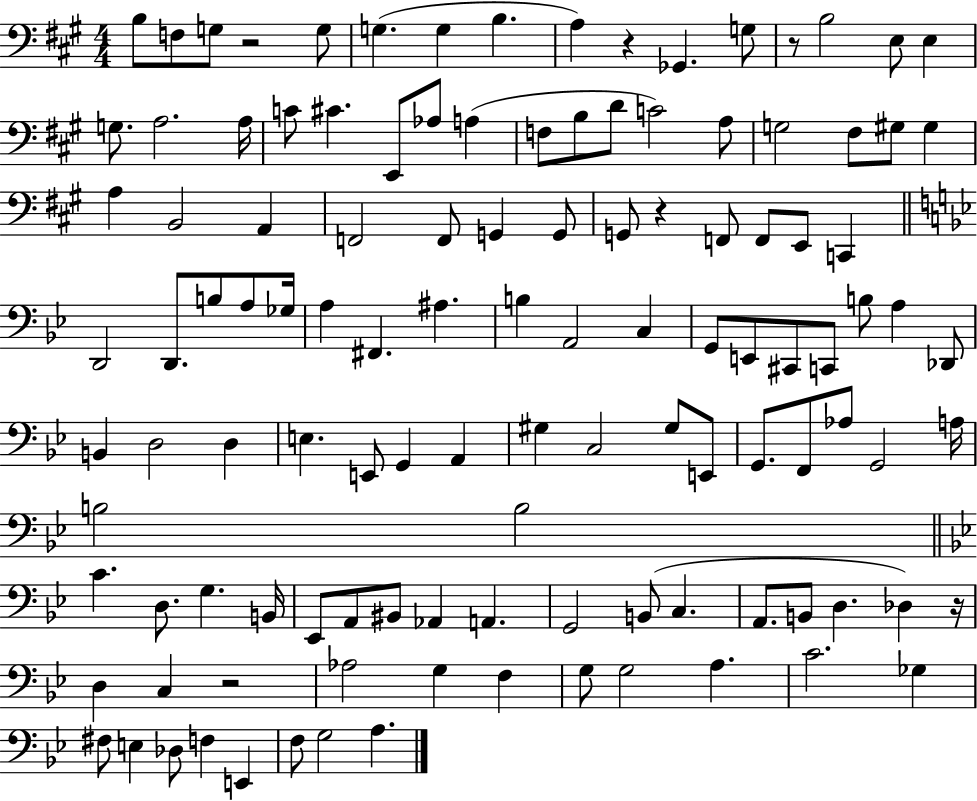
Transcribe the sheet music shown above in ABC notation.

X:1
T:
M:4/4
L:1/8
K:A clef=bass
B, =F, =G, z4 =G, | (=G,3 =G,2 B,3 | A,2) z2 _G,,3 =G, | z B,4 E, E,2 |
=G,3/2 A,6 A,/2 | =C ^C3 E,, _A, (=A,2 | =F, B, D =C4) A, | =G,4 F, ^G, ^G,2 |
A,2 B,,4 A,,2 | =F,,4 =F,, =G,,2 =G,, | =G,, z2 =F,, =F,, E,, =C,,2 ||
K:Bb clef=bass
D,,4 D,,3/2 =B, A, _G,/2 | A,2 ^F,,3 ^A,3 | =B,2 A,,4 C,2 | G,, =E,, ^C,, =C,, =B, A,2 _D,, |
=B,,2 D,4 D,2 | =E,3 =E,, G,,2 A,,2 | ^G,2 C,4 ^G, =E,, | G,,3/2 F,, _A, G,,4 =A,/2 |
=B,4 =B,4 ||
K:Bb clef=bass
C3 D,3/2 G,3 =B,,/2 | E,, A,, ^B,, _A,,2 =A,,3 | G,,4 (=B,, C,3 | A,,3/2 =B,, D,3 _D,2) z/2 |
D,2 C,2 z4 | _A,4 G,2 F,2 | G, G,4 A,3 | C6 _G,2 |
^F, =E,2 _D, =F,2 =E,,2 | F, G,4 A,3 |]